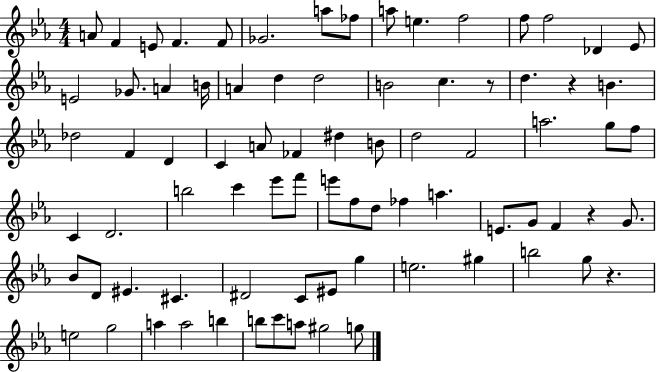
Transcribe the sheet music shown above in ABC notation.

X:1
T:
M:4/4
L:1/8
K:Eb
=A F2 =E F3 F | _G6 =a _f | =a =e3 f4 | f f4 _D2 E |
=E4 _G3/2 =A2 =B/2 | =A2 d2 d4 | =B4 c3 z | d3 z2 =B3 |
_d4 F2 =D2 | C2 =A _F2 ^d2 =B | d4 F4 | =a6 g f |
C2 D6 | =b4 c'2 e' f' | =e' f d _f2 =a3 | =E3/2 G F2 z2 G3/2 |
B D ^E3 ^C3 | ^D4 C ^E g2 | =e6 ^g2 | =b4 g z3 |
=e4 g4 | =a2 =a4 =b2 | =b c' =a ^g4 =g |]